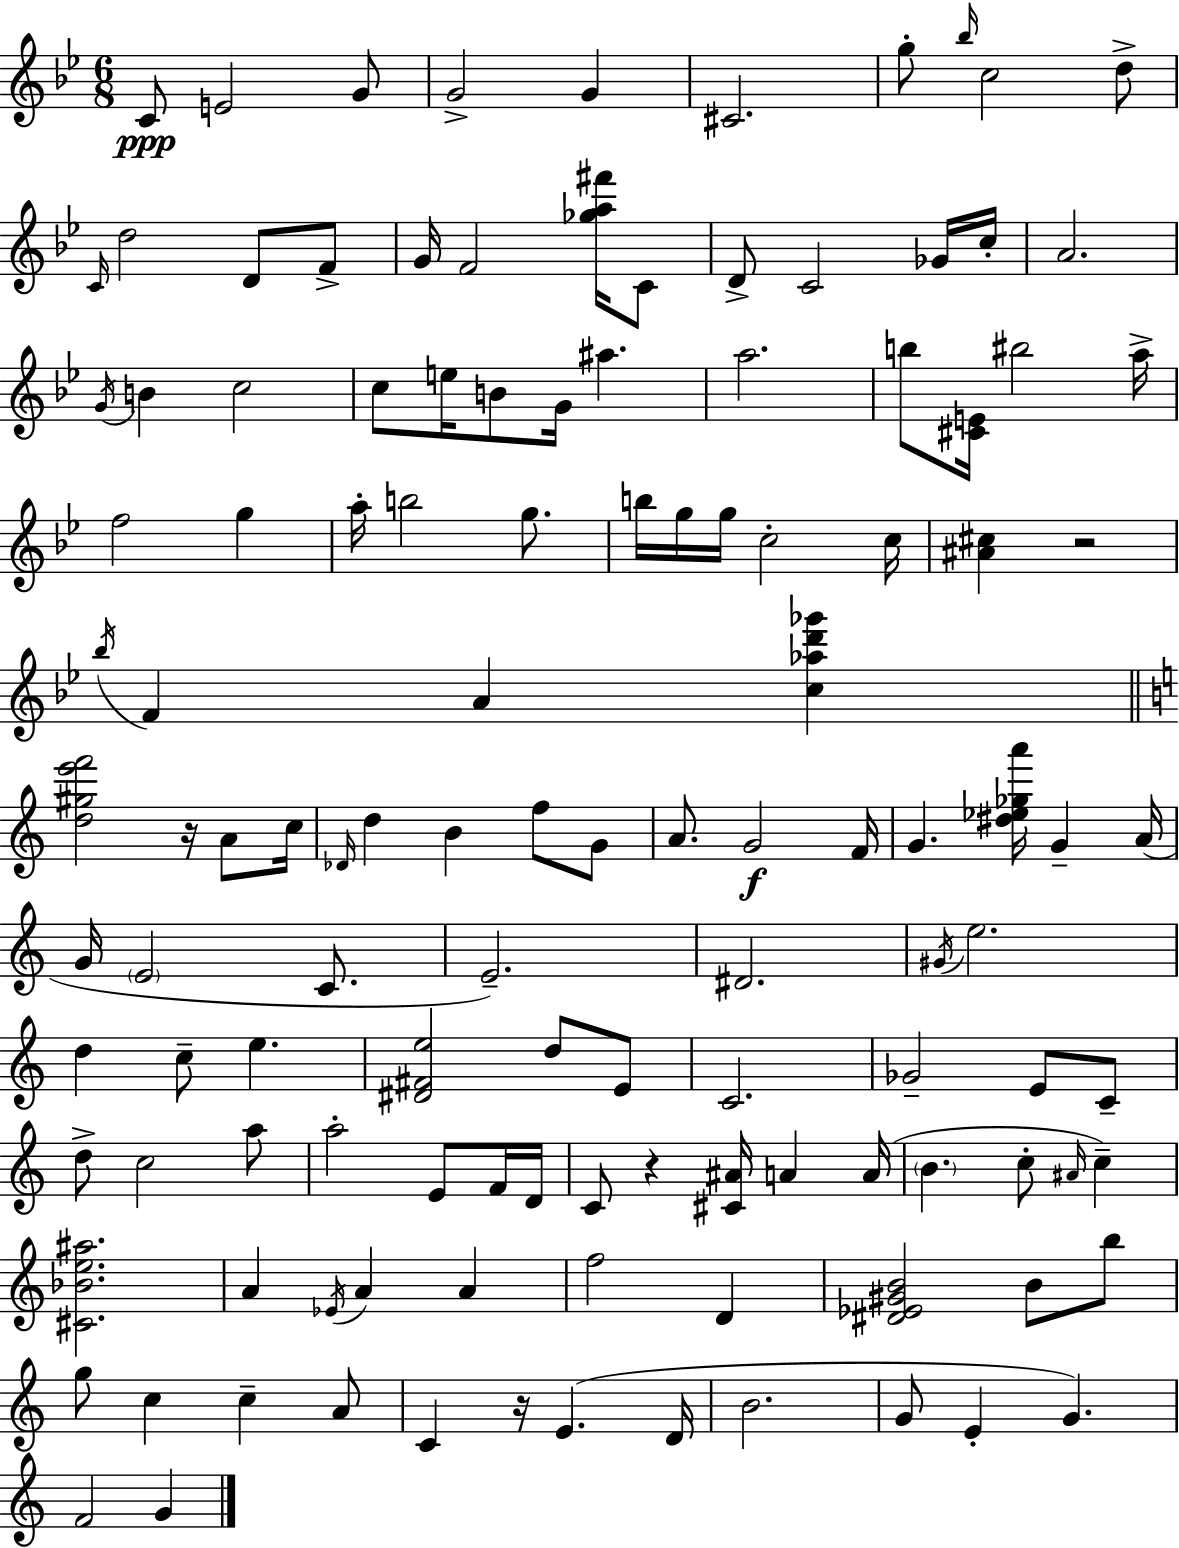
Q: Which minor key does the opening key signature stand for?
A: G minor